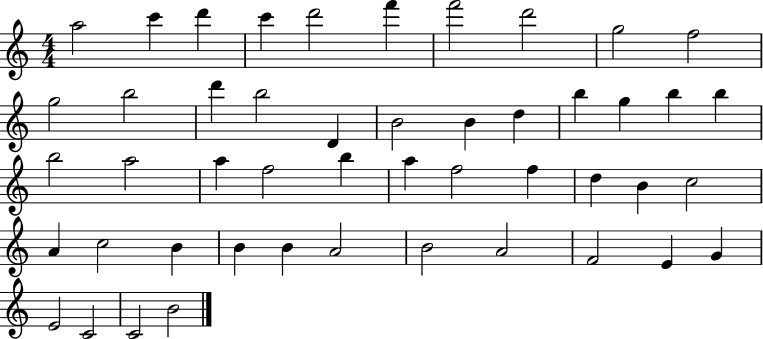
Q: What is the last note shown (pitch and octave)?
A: B4